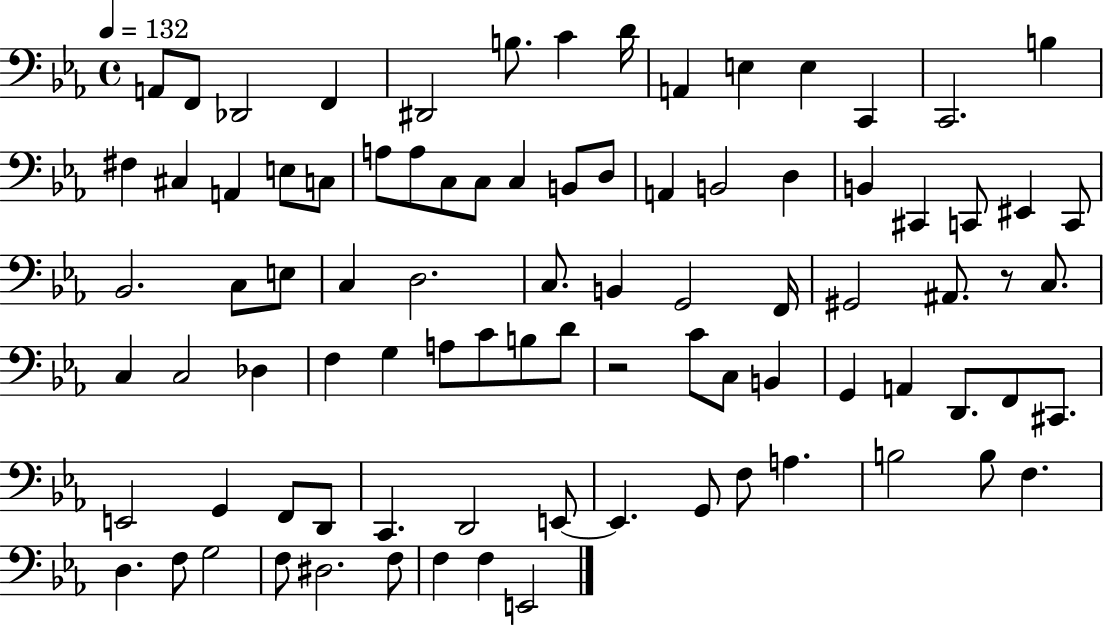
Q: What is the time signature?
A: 4/4